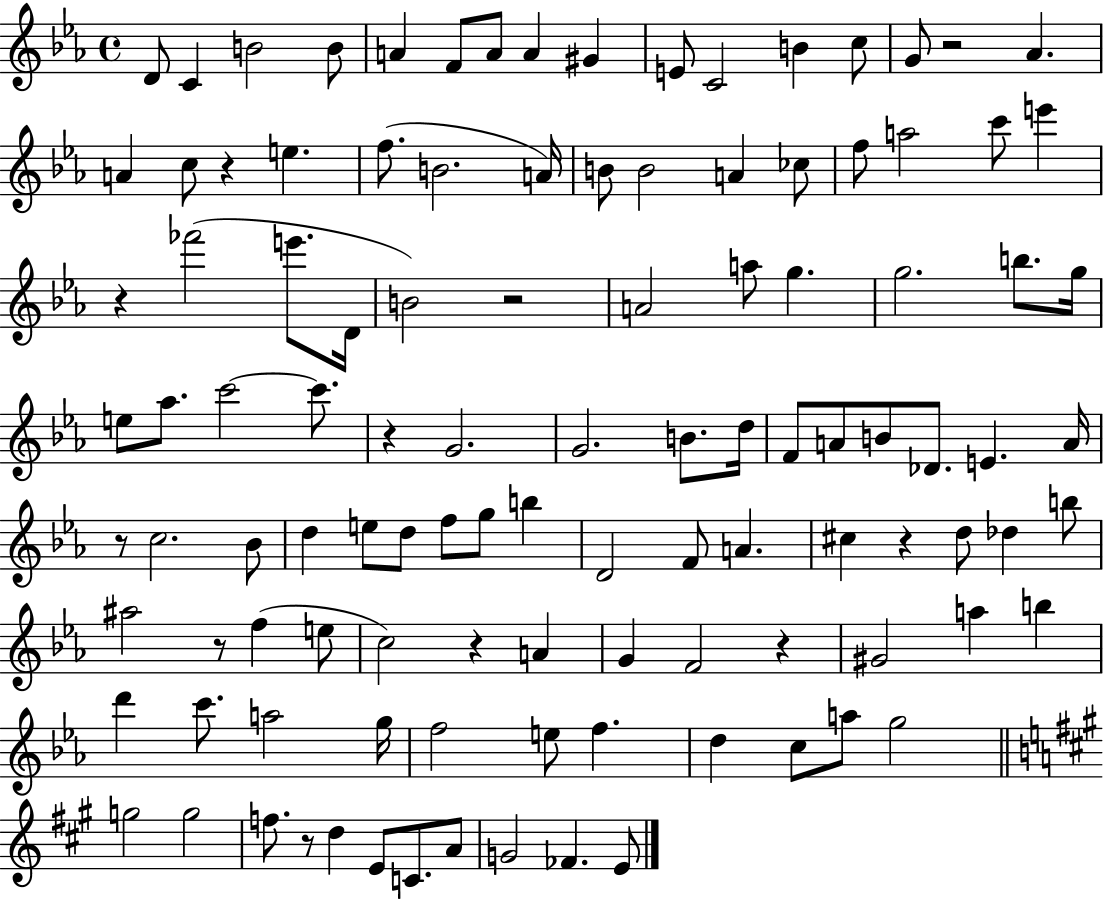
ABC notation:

X:1
T:
M:C
L:1/8
K:Eb
D C2 =B4 =B | =A2 F =A =A2 ^G2 | =E C4 =B2 c | G z4 A3 |
=A2 c z2 =e3 | (f3/2 =B6 =A/2) | =B =B4 =A2 _c | f =a4 c' =e'2 |
z2 (_f'4 =e'3/2 D/2 | =B4) z4 | =A4 =a g3 | g6 =b3/2 g/2 |
=e a3/2 c'4- c'3/2 | z2 G6 | G6 =B3/2 d/2 | F =A =B _D3/2 =E3 =A/2 |
z c6 B | d2 =e d f g =b2 | D4 F =A3 | ^c2 z2 d _d2 =b |
^a4 z (f2 =e | c4) z2 =A2 | G2 F4 z2 | ^G4 =a2 =b2 |
d'2 c'3/2 =a4 g/2 | f4 =e f3 | d2 c =a g4 ||
K:A
=g4 =g4 | =f3/2 z d2 E =C3/2 A | =G4 _F3 E |]